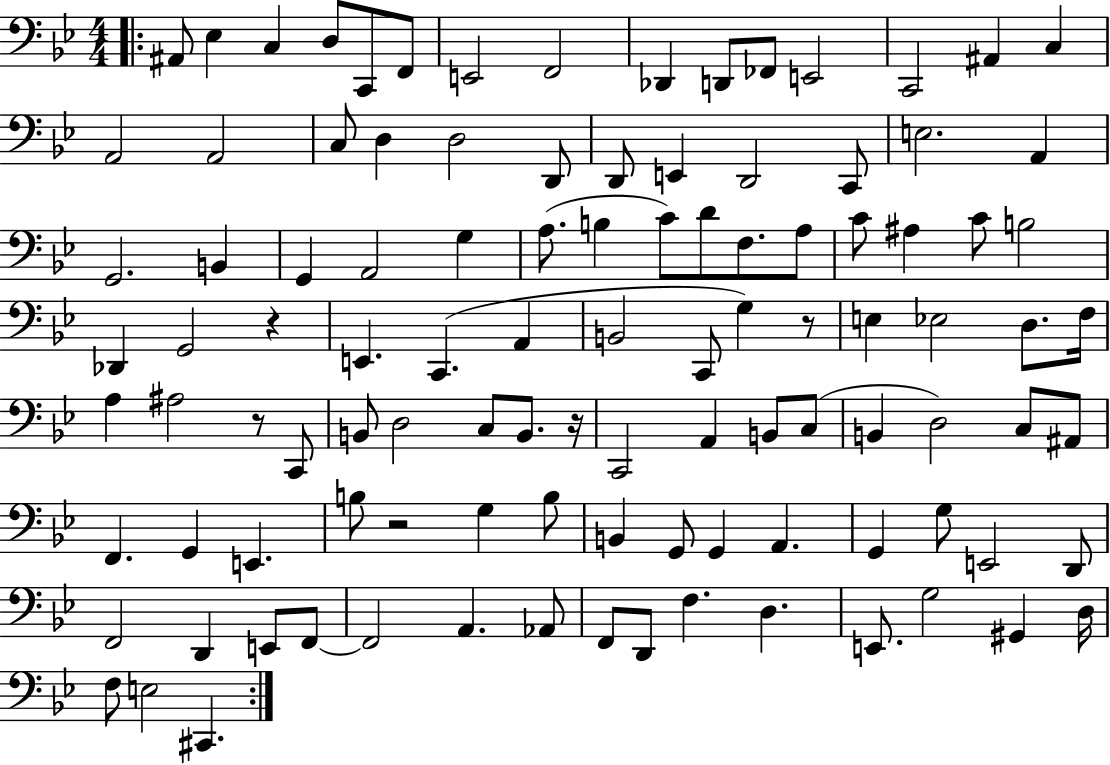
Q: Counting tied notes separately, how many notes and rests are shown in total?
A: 106